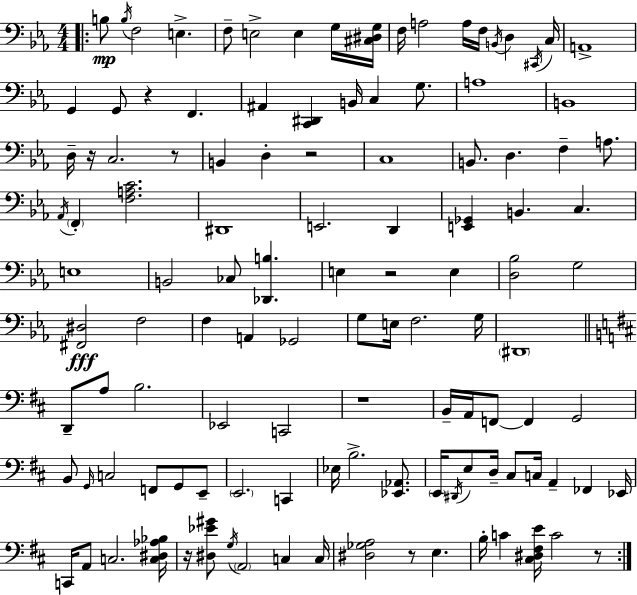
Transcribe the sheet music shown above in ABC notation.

X:1
T:
M:4/4
L:1/8
K:Cm clef=bass
|: !mp!=B, {/=B,/2} F,4 !accent!=E,3 | !tenuto!F, !accent!=E,4 =E,2 G,/2 [^C,^D,G,]/2 | F,/2 =A,4 =A,/2 F,/2 {/=B,,/2} D,2 {/^C,,/2} =C,/2 | !accent!=A,,8 |
G,,2 G,, z2 F,,3 | ^A,,2 [C,,^D,,]2 =B,,/2 C,2 G,3/2 | =A,8 | =B,,8 |
!tenuto!D,/2 z/2 C,6 z | =B,,2 .D,2 z4 | C,8 | =B,,3/2 D,3 !tenuto!F,2 =A,3/2 |
{/A,,/2} .F,,2 [F,=A,C]6 | ^D,,8 | =E,,6 D,,2 | [=E,,_G,,]2 =B,,3 C,3 |
=E,8 | =B,,4 _C, [_D,,=B,]3 | =E,2 z4 =E,2 | [D,B,]4 G,4 |
!fff![^F,,^D,]4 =F,4 | F,2 =A,,2 _G,,4 | G, =E,/2 F,6 G,/2 | ^D,,8 ||
K:D clef=bass
!tenuto!D,, A, B,6 | _E,,4 =C,,4 | z8 | !tenuto!B,,/2 A,,/2 =F,,- =F,,2 G,,4 |
B,, {G,,/2} =C,4 =F,, G,, !tenuto!E,, | E,,6 =C,,2 | _E,/2 !accent!B,6 [_E,,_A,,]3/2 | E,,/2 {/^D,,/2} E, !tenuto!=D,/2 C, =C,/2 !tenuto!A,,2 _F,,2 _E,,/2 |
=C,,/2 A,, =C,6 [=C,^D,_A,_B,]/2 | z/2 [^D,_E^G] {/=G,/2} A,,4 =C,2 =C,/2 | [^D,_G,A,]4 z E,3 | .B,/2 =C2 [^C,^D,F,E]/2 =C4 z :|